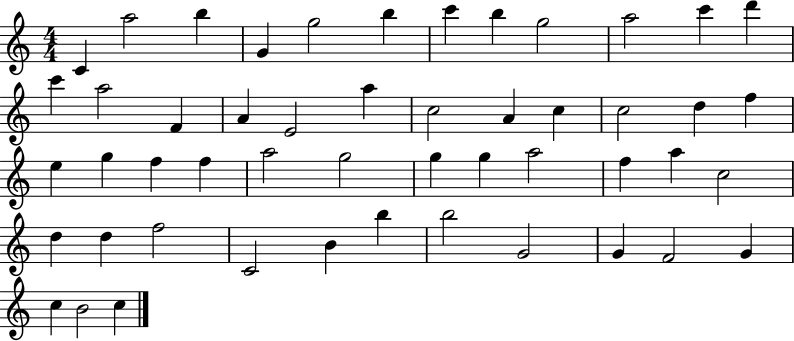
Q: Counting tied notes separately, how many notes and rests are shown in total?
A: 50